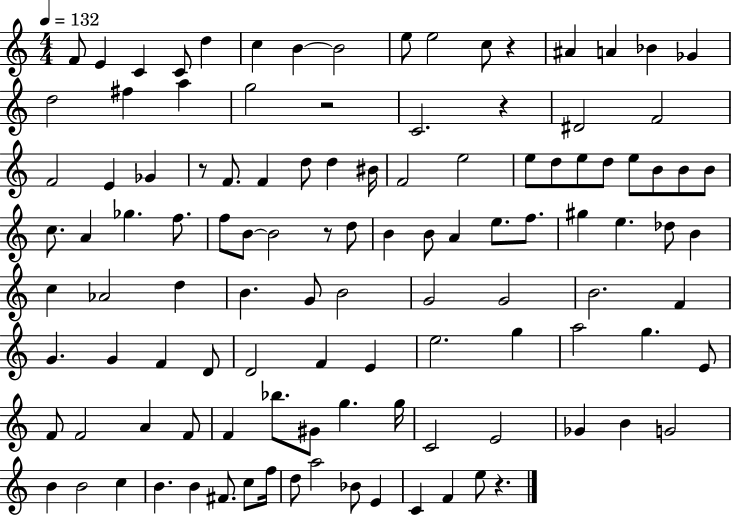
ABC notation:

X:1
T:
M:4/4
L:1/8
Q:1/4=132
K:C
F E2 C2 C d2 | c2 B2- B4 | e e4 c z2 | ^A2 =A2 _B2 _G2 |
d4 ^f2 a2 | g4 z4 | C6 z2 | ^D4 F4 |
F4 E2 _G2 | z F3/2 F2 d d2 ^B/2 | F4 e4 | e d e d e B B B |
c3/2 A2 _g3 f3/2 | f B- B4 z d | B2 B A2 e3/2 f3/2 | ^g2 e3 _d B2 |
c2 _A4 d2 | B3 G B4 | G4 G4 | B6 F2 |
G3 G2 F2 D | D4 F2 E2 | e6 g2 | a4 g3 E |
F F4 A2 F | F2 _b3/2 ^G =g3 =g/2 | C4 E4 | _G2 B2 =G4 |
B2 B4 c2 | B3 B2 ^F3/2 c =f/2 | d a4 _B E2 | C2 F2 e z3 |]